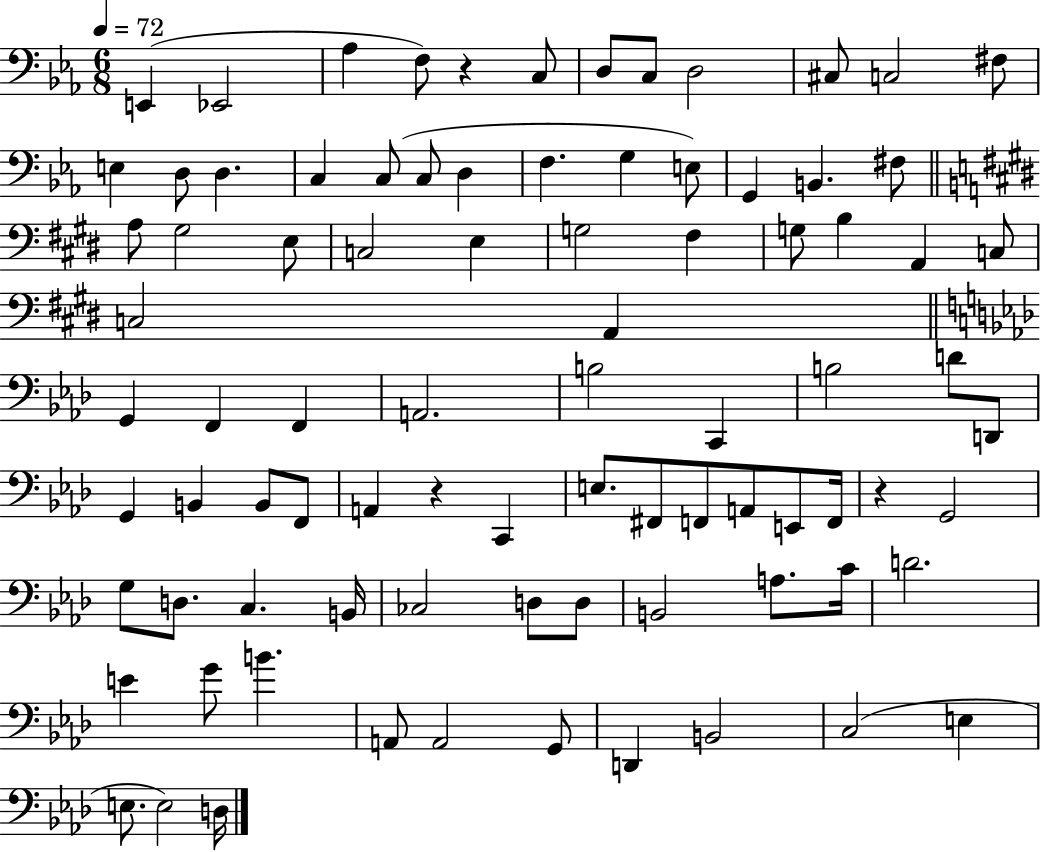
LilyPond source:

{
  \clef bass
  \numericTimeSignature
  \time 6/8
  \key ees \major
  \tempo 4 = 72
  e,4( ees,2 | aes4 f8) r4 c8 | d8 c8 d2 | cis8 c2 fis8 | \break e4 d8 d4. | c4 c8( c8 d4 | f4. g4 e8) | g,4 b,4. fis8 | \break \bar "||" \break \key e \major a8 gis2 e8 | c2 e4 | g2 fis4 | g8 b4 a,4 c8 | \break c2 a,4 | \bar "||" \break \key aes \major g,4 f,4 f,4 | a,2. | b2 c,4 | b2 d'8 d,8 | \break g,4 b,4 b,8 f,8 | a,4 r4 c,4 | e8. fis,8 f,8 a,8 e,8 f,16 | r4 g,2 | \break g8 d8. c4. b,16 | ces2 d8 d8 | b,2 a8. c'16 | d'2. | \break e'4 g'8 b'4. | a,8 a,2 g,8 | d,4 b,2 | c2( e4 | \break e8. e2) d16 | \bar "|."
}